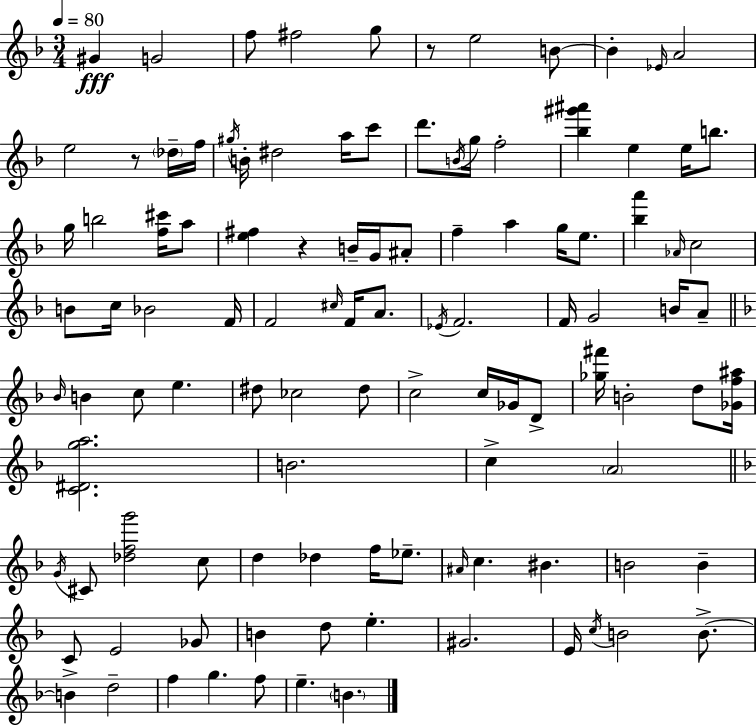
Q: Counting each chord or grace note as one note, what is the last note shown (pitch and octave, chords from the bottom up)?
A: B4